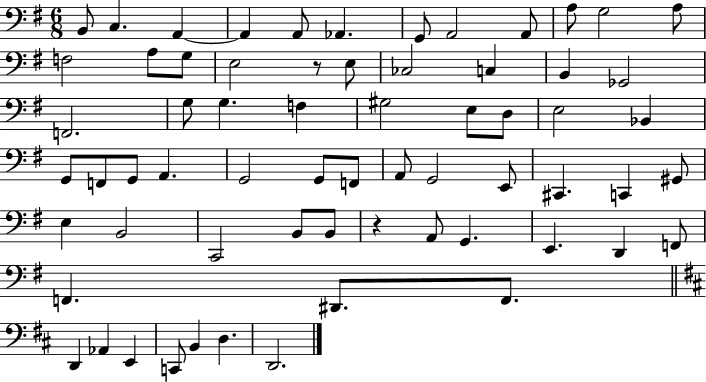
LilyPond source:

{
  \clef bass
  \numericTimeSignature
  \time 6/8
  \key g \major
  b,8 c4. a,4~ | a,4 a,8 aes,4. | g,8 a,2 a,8 | a8 g2 a8 | \break f2 a8 g8 | e2 r8 e8 | ces2 c4 | b,4 ges,2 | \break f,2. | g8 g4. f4 | gis2 e8 d8 | e2 bes,4 | \break g,8 f,8 g,8 a,4. | g,2 g,8 f,8 | a,8 g,2 e,8 | cis,4. c,4 gis,8 | \break e4 b,2 | c,2 b,8 b,8 | r4 a,8 g,4. | e,4. d,4 f,8 | \break f,4. dis,8. f,8. | \bar "||" \break \key d \major d,4 aes,4 e,4 | c,8 b,4 d4. | d,2. | \bar "|."
}